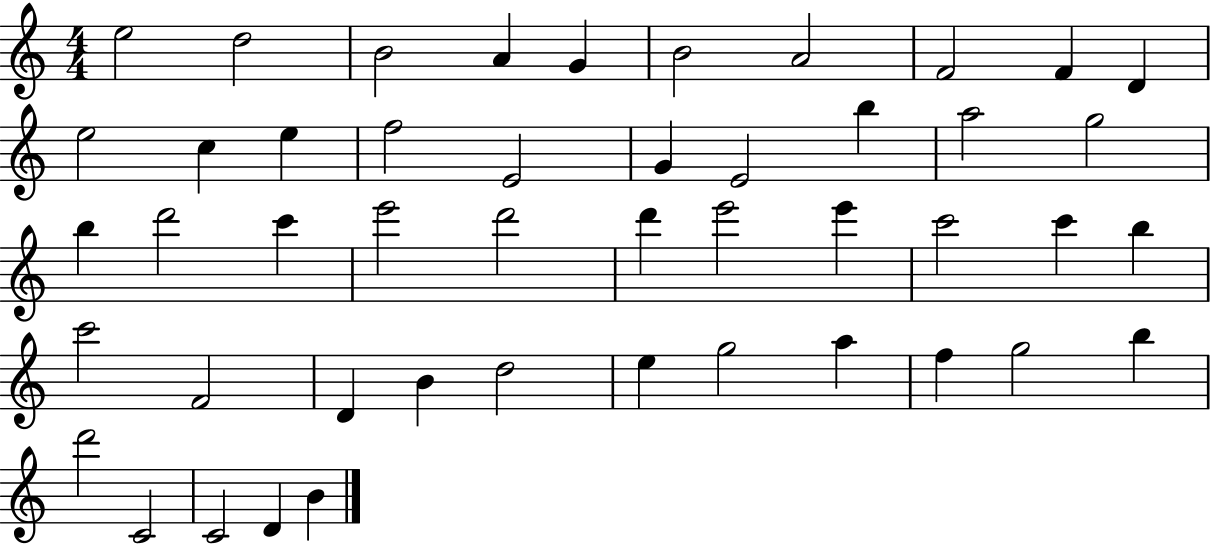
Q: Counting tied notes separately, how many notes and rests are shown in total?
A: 47